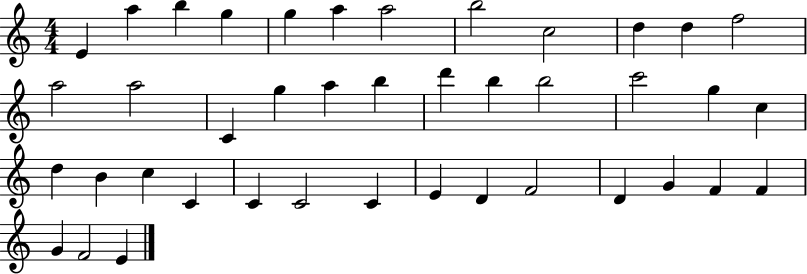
E4/q A5/q B5/q G5/q G5/q A5/q A5/h B5/h C5/h D5/q D5/q F5/h A5/h A5/h C4/q G5/q A5/q B5/q D6/q B5/q B5/h C6/h G5/q C5/q D5/q B4/q C5/q C4/q C4/q C4/h C4/q E4/q D4/q F4/h D4/q G4/q F4/q F4/q G4/q F4/h E4/q